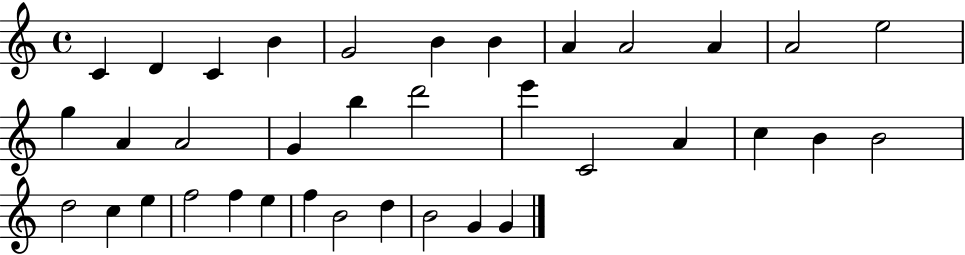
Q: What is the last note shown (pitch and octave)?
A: G4